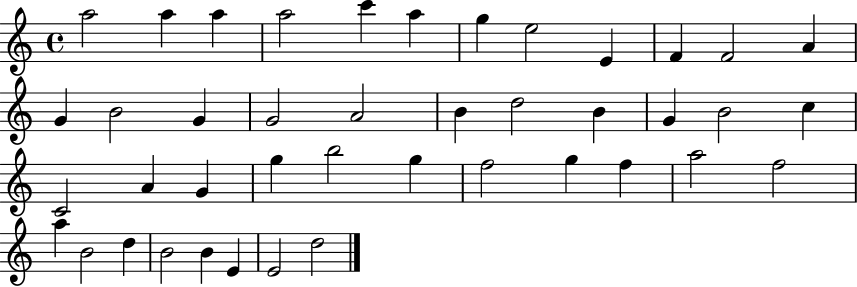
X:1
T:
M:C
L:1/8
K:C
a4 a2 a2 | a4 c'2 a2 | g2 e4 E2 | F2 F4 A2 |
G2 B4 G2 | G4 A4 | B2 d4 B2 | G2 B4 c2 |
C4 A2 G2 | g2 b4 g2 | f4 g2 f2 | a4 f4 |
a2 B4 d2 | B4 B2 E2 | E4 d4 |]